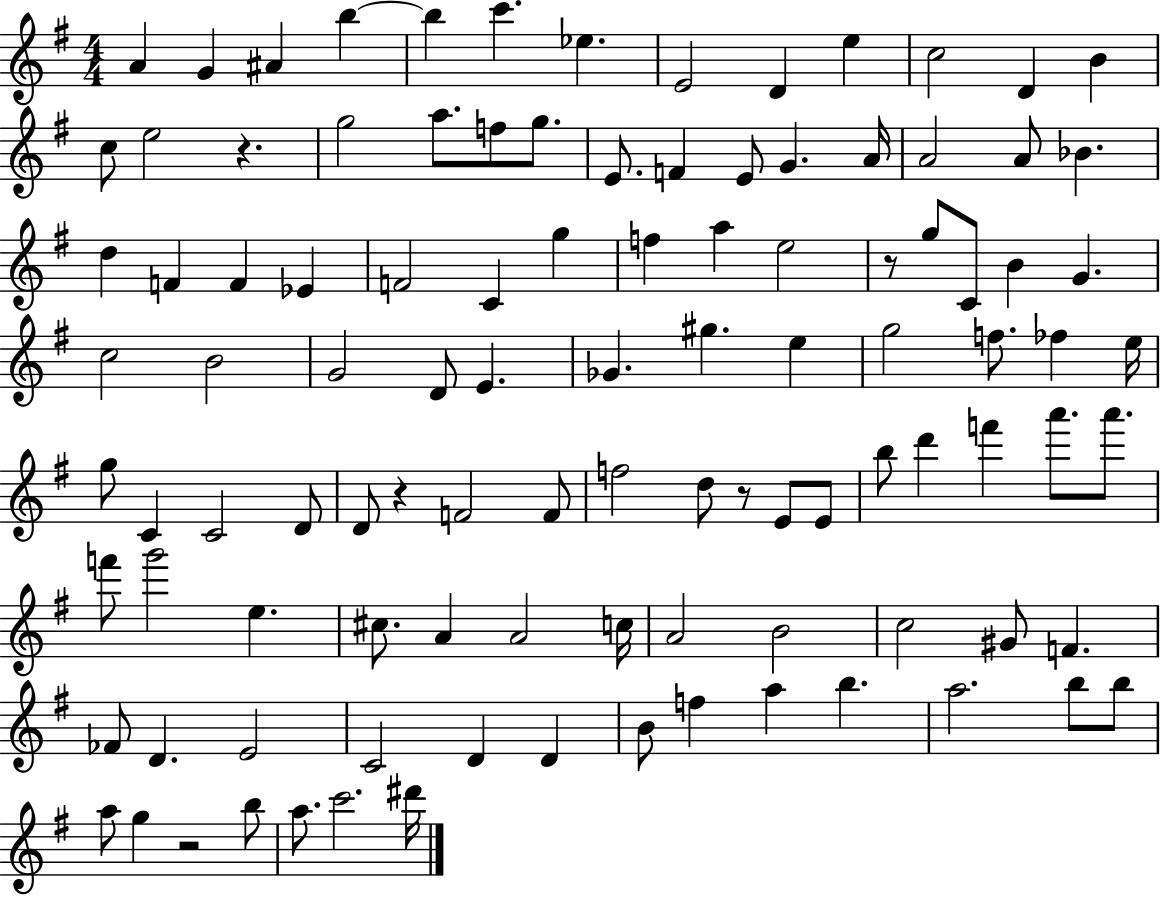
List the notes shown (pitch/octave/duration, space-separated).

A4/q G4/q A#4/q B5/q B5/q C6/q. Eb5/q. E4/h D4/q E5/q C5/h D4/q B4/q C5/e E5/h R/q. G5/h A5/e. F5/e G5/e. E4/e. F4/q E4/e G4/q. A4/s A4/h A4/e Bb4/q. D5/q F4/q F4/q Eb4/q F4/h C4/q G5/q F5/q A5/q E5/h R/e G5/e C4/e B4/q G4/q. C5/h B4/h G4/h D4/e E4/q. Gb4/q. G#5/q. E5/q G5/h F5/e. Fb5/q E5/s G5/e C4/q C4/h D4/e D4/e R/q F4/h F4/e F5/h D5/e R/e E4/e E4/e B5/e D6/q F6/q A6/e. A6/e. F6/e G6/h E5/q. C#5/e. A4/q A4/h C5/s A4/h B4/h C5/h G#4/e F4/q. Fb4/e D4/q. E4/h C4/h D4/q D4/q B4/e F5/q A5/q B5/q. A5/h. B5/e B5/e A5/e G5/q R/h B5/e A5/e. C6/h. D#6/s